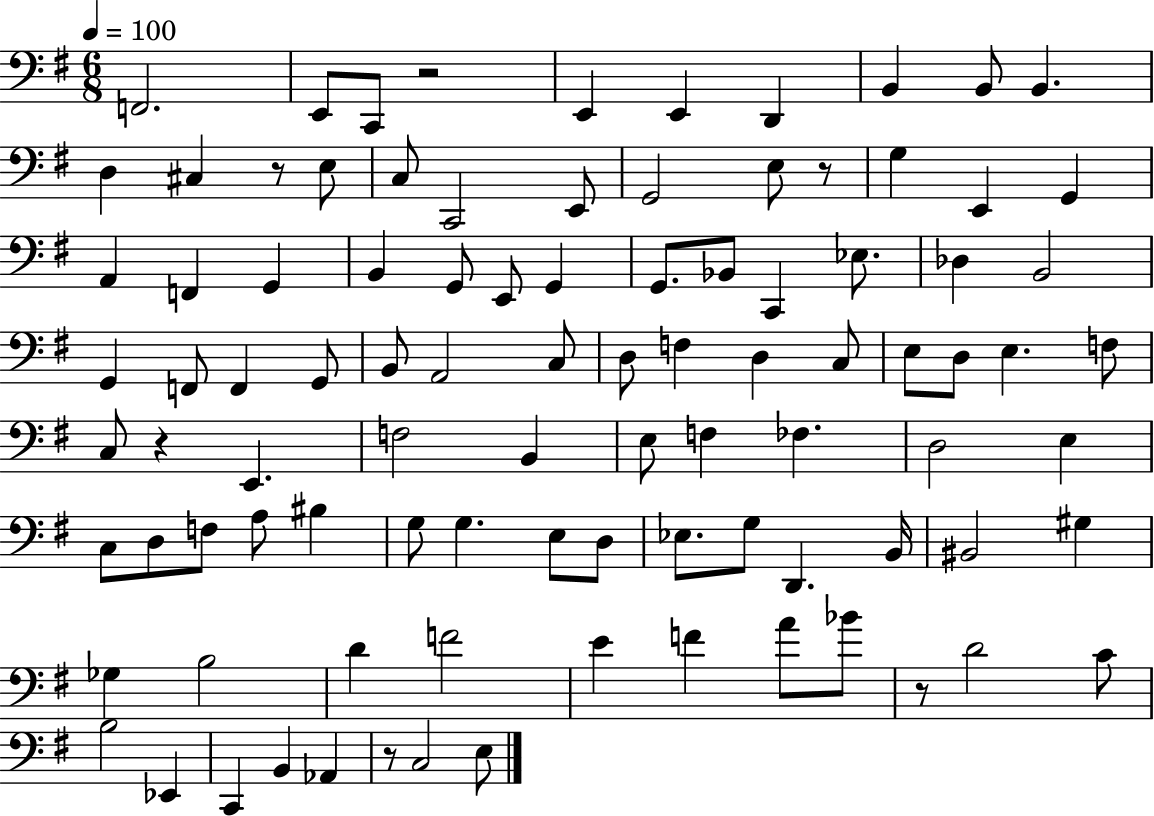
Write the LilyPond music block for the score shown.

{
  \clef bass
  \numericTimeSignature
  \time 6/8
  \key g \major
  \tempo 4 = 100
  f,2. | e,8 c,8 r2 | e,4 e,4 d,4 | b,4 b,8 b,4. | \break d4 cis4 r8 e8 | c8 c,2 e,8 | g,2 e8 r8 | g4 e,4 g,4 | \break a,4 f,4 g,4 | b,4 g,8 e,8 g,4 | g,8. bes,8 c,4 ees8. | des4 b,2 | \break g,4 f,8 f,4 g,8 | b,8 a,2 c8 | d8 f4 d4 c8 | e8 d8 e4. f8 | \break c8 r4 e,4. | f2 b,4 | e8 f4 fes4. | d2 e4 | \break c8 d8 f8 a8 bis4 | g8 g4. e8 d8 | ees8. g8 d,4. b,16 | bis,2 gis4 | \break ges4 b2 | d'4 f'2 | e'4 f'4 a'8 bes'8 | r8 d'2 c'8 | \break b2 ees,4 | c,4 b,4 aes,4 | r8 c2 e8 | \bar "|."
}